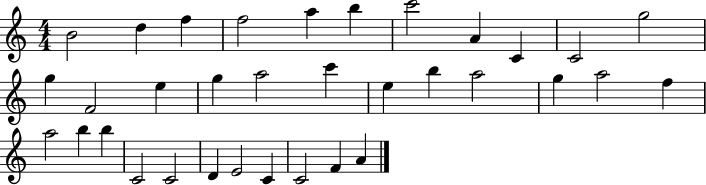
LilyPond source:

{
  \clef treble
  \numericTimeSignature
  \time 4/4
  \key c \major
  b'2 d''4 f''4 | f''2 a''4 b''4 | c'''2 a'4 c'4 | c'2 g''2 | \break g''4 f'2 e''4 | g''4 a''2 c'''4 | e''4 b''4 a''2 | g''4 a''2 f''4 | \break a''2 b''4 b''4 | c'2 c'2 | d'4 e'2 c'4 | c'2 f'4 a'4 | \break \bar "|."
}